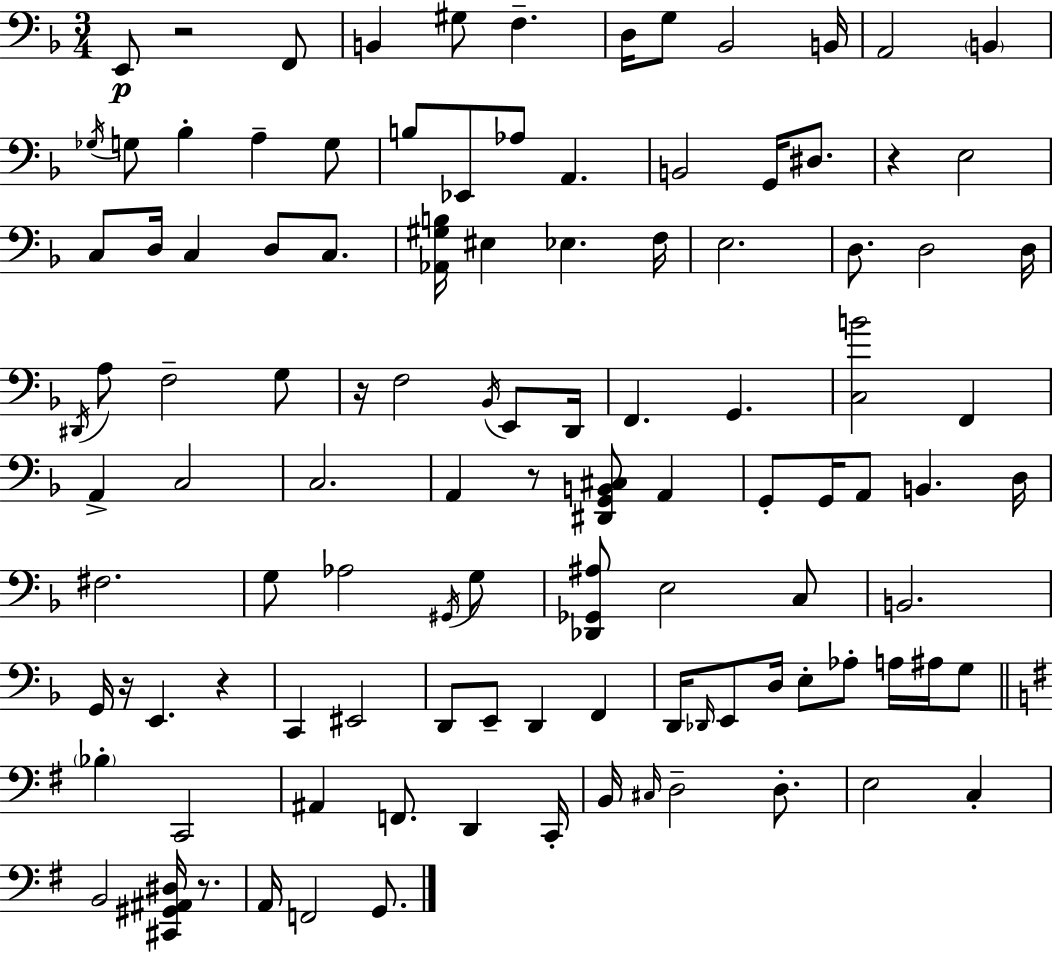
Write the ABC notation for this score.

X:1
T:
M:3/4
L:1/8
K:F clef=bass
!p!E,, z4 F,, | =B,,2 ^G, !tenuto!F,3 | D,/2 G, B,,4 =B,,/2 | A,,4 =B,,2 |
{/_G,/2} =G, .B,2 !tenuto!A,2 =G, | =B, _E,, _A, =A,,3 | =B,,4 G,,/2 ^D,3/2 | z2 E,4 |
C, D,/2 C,2 D, C,3/2 | [_A,,^G,=B,]/2 ^E,2 _E,3 F,/2 | E,6 | D,3/2 D,4 D,/2 |
{/^D,,/2} A, !tenuto!F,4 G, | z/2 F,4 {/B,,/2} E,, D,,/2 | F,,3 G,,3 | [C,=B]4 F,,2 |
!accent!A,,2 C,4 | C,6 | A,,2 z [^D,,G,,=B,,^C,] A,,2 | .G,, G,,/2 A,, =B,,3 D,/2 |
^F,6 | G, _A,4 {/^G,,/2} =G, | [_D,,_G,,^A,] E,4 C, | =B,,6 |
G,,/2 z/2 E,,3 z2 | C,,2 ^E,,4 | D,, !tenuto!E,, D,,2 F,,2 | D,,/2 {_D,,/2} E,, =D,/2 .E, ._A, =A,/2 ^A,/2 G, ||
K:Em clef=bass
._B,2 C,,4 | ^A,,2 =F,,3/2 D,,2 .C,,/2 | B,,/2 {^C,/2} !tenuto!D,4 .D,3/2 | E,4 .C,2 |
B,,4 [^C,,^G,,^A,,^D,]/2 z3/2 | A,,/2 =F,,4 G,,3/2 |]